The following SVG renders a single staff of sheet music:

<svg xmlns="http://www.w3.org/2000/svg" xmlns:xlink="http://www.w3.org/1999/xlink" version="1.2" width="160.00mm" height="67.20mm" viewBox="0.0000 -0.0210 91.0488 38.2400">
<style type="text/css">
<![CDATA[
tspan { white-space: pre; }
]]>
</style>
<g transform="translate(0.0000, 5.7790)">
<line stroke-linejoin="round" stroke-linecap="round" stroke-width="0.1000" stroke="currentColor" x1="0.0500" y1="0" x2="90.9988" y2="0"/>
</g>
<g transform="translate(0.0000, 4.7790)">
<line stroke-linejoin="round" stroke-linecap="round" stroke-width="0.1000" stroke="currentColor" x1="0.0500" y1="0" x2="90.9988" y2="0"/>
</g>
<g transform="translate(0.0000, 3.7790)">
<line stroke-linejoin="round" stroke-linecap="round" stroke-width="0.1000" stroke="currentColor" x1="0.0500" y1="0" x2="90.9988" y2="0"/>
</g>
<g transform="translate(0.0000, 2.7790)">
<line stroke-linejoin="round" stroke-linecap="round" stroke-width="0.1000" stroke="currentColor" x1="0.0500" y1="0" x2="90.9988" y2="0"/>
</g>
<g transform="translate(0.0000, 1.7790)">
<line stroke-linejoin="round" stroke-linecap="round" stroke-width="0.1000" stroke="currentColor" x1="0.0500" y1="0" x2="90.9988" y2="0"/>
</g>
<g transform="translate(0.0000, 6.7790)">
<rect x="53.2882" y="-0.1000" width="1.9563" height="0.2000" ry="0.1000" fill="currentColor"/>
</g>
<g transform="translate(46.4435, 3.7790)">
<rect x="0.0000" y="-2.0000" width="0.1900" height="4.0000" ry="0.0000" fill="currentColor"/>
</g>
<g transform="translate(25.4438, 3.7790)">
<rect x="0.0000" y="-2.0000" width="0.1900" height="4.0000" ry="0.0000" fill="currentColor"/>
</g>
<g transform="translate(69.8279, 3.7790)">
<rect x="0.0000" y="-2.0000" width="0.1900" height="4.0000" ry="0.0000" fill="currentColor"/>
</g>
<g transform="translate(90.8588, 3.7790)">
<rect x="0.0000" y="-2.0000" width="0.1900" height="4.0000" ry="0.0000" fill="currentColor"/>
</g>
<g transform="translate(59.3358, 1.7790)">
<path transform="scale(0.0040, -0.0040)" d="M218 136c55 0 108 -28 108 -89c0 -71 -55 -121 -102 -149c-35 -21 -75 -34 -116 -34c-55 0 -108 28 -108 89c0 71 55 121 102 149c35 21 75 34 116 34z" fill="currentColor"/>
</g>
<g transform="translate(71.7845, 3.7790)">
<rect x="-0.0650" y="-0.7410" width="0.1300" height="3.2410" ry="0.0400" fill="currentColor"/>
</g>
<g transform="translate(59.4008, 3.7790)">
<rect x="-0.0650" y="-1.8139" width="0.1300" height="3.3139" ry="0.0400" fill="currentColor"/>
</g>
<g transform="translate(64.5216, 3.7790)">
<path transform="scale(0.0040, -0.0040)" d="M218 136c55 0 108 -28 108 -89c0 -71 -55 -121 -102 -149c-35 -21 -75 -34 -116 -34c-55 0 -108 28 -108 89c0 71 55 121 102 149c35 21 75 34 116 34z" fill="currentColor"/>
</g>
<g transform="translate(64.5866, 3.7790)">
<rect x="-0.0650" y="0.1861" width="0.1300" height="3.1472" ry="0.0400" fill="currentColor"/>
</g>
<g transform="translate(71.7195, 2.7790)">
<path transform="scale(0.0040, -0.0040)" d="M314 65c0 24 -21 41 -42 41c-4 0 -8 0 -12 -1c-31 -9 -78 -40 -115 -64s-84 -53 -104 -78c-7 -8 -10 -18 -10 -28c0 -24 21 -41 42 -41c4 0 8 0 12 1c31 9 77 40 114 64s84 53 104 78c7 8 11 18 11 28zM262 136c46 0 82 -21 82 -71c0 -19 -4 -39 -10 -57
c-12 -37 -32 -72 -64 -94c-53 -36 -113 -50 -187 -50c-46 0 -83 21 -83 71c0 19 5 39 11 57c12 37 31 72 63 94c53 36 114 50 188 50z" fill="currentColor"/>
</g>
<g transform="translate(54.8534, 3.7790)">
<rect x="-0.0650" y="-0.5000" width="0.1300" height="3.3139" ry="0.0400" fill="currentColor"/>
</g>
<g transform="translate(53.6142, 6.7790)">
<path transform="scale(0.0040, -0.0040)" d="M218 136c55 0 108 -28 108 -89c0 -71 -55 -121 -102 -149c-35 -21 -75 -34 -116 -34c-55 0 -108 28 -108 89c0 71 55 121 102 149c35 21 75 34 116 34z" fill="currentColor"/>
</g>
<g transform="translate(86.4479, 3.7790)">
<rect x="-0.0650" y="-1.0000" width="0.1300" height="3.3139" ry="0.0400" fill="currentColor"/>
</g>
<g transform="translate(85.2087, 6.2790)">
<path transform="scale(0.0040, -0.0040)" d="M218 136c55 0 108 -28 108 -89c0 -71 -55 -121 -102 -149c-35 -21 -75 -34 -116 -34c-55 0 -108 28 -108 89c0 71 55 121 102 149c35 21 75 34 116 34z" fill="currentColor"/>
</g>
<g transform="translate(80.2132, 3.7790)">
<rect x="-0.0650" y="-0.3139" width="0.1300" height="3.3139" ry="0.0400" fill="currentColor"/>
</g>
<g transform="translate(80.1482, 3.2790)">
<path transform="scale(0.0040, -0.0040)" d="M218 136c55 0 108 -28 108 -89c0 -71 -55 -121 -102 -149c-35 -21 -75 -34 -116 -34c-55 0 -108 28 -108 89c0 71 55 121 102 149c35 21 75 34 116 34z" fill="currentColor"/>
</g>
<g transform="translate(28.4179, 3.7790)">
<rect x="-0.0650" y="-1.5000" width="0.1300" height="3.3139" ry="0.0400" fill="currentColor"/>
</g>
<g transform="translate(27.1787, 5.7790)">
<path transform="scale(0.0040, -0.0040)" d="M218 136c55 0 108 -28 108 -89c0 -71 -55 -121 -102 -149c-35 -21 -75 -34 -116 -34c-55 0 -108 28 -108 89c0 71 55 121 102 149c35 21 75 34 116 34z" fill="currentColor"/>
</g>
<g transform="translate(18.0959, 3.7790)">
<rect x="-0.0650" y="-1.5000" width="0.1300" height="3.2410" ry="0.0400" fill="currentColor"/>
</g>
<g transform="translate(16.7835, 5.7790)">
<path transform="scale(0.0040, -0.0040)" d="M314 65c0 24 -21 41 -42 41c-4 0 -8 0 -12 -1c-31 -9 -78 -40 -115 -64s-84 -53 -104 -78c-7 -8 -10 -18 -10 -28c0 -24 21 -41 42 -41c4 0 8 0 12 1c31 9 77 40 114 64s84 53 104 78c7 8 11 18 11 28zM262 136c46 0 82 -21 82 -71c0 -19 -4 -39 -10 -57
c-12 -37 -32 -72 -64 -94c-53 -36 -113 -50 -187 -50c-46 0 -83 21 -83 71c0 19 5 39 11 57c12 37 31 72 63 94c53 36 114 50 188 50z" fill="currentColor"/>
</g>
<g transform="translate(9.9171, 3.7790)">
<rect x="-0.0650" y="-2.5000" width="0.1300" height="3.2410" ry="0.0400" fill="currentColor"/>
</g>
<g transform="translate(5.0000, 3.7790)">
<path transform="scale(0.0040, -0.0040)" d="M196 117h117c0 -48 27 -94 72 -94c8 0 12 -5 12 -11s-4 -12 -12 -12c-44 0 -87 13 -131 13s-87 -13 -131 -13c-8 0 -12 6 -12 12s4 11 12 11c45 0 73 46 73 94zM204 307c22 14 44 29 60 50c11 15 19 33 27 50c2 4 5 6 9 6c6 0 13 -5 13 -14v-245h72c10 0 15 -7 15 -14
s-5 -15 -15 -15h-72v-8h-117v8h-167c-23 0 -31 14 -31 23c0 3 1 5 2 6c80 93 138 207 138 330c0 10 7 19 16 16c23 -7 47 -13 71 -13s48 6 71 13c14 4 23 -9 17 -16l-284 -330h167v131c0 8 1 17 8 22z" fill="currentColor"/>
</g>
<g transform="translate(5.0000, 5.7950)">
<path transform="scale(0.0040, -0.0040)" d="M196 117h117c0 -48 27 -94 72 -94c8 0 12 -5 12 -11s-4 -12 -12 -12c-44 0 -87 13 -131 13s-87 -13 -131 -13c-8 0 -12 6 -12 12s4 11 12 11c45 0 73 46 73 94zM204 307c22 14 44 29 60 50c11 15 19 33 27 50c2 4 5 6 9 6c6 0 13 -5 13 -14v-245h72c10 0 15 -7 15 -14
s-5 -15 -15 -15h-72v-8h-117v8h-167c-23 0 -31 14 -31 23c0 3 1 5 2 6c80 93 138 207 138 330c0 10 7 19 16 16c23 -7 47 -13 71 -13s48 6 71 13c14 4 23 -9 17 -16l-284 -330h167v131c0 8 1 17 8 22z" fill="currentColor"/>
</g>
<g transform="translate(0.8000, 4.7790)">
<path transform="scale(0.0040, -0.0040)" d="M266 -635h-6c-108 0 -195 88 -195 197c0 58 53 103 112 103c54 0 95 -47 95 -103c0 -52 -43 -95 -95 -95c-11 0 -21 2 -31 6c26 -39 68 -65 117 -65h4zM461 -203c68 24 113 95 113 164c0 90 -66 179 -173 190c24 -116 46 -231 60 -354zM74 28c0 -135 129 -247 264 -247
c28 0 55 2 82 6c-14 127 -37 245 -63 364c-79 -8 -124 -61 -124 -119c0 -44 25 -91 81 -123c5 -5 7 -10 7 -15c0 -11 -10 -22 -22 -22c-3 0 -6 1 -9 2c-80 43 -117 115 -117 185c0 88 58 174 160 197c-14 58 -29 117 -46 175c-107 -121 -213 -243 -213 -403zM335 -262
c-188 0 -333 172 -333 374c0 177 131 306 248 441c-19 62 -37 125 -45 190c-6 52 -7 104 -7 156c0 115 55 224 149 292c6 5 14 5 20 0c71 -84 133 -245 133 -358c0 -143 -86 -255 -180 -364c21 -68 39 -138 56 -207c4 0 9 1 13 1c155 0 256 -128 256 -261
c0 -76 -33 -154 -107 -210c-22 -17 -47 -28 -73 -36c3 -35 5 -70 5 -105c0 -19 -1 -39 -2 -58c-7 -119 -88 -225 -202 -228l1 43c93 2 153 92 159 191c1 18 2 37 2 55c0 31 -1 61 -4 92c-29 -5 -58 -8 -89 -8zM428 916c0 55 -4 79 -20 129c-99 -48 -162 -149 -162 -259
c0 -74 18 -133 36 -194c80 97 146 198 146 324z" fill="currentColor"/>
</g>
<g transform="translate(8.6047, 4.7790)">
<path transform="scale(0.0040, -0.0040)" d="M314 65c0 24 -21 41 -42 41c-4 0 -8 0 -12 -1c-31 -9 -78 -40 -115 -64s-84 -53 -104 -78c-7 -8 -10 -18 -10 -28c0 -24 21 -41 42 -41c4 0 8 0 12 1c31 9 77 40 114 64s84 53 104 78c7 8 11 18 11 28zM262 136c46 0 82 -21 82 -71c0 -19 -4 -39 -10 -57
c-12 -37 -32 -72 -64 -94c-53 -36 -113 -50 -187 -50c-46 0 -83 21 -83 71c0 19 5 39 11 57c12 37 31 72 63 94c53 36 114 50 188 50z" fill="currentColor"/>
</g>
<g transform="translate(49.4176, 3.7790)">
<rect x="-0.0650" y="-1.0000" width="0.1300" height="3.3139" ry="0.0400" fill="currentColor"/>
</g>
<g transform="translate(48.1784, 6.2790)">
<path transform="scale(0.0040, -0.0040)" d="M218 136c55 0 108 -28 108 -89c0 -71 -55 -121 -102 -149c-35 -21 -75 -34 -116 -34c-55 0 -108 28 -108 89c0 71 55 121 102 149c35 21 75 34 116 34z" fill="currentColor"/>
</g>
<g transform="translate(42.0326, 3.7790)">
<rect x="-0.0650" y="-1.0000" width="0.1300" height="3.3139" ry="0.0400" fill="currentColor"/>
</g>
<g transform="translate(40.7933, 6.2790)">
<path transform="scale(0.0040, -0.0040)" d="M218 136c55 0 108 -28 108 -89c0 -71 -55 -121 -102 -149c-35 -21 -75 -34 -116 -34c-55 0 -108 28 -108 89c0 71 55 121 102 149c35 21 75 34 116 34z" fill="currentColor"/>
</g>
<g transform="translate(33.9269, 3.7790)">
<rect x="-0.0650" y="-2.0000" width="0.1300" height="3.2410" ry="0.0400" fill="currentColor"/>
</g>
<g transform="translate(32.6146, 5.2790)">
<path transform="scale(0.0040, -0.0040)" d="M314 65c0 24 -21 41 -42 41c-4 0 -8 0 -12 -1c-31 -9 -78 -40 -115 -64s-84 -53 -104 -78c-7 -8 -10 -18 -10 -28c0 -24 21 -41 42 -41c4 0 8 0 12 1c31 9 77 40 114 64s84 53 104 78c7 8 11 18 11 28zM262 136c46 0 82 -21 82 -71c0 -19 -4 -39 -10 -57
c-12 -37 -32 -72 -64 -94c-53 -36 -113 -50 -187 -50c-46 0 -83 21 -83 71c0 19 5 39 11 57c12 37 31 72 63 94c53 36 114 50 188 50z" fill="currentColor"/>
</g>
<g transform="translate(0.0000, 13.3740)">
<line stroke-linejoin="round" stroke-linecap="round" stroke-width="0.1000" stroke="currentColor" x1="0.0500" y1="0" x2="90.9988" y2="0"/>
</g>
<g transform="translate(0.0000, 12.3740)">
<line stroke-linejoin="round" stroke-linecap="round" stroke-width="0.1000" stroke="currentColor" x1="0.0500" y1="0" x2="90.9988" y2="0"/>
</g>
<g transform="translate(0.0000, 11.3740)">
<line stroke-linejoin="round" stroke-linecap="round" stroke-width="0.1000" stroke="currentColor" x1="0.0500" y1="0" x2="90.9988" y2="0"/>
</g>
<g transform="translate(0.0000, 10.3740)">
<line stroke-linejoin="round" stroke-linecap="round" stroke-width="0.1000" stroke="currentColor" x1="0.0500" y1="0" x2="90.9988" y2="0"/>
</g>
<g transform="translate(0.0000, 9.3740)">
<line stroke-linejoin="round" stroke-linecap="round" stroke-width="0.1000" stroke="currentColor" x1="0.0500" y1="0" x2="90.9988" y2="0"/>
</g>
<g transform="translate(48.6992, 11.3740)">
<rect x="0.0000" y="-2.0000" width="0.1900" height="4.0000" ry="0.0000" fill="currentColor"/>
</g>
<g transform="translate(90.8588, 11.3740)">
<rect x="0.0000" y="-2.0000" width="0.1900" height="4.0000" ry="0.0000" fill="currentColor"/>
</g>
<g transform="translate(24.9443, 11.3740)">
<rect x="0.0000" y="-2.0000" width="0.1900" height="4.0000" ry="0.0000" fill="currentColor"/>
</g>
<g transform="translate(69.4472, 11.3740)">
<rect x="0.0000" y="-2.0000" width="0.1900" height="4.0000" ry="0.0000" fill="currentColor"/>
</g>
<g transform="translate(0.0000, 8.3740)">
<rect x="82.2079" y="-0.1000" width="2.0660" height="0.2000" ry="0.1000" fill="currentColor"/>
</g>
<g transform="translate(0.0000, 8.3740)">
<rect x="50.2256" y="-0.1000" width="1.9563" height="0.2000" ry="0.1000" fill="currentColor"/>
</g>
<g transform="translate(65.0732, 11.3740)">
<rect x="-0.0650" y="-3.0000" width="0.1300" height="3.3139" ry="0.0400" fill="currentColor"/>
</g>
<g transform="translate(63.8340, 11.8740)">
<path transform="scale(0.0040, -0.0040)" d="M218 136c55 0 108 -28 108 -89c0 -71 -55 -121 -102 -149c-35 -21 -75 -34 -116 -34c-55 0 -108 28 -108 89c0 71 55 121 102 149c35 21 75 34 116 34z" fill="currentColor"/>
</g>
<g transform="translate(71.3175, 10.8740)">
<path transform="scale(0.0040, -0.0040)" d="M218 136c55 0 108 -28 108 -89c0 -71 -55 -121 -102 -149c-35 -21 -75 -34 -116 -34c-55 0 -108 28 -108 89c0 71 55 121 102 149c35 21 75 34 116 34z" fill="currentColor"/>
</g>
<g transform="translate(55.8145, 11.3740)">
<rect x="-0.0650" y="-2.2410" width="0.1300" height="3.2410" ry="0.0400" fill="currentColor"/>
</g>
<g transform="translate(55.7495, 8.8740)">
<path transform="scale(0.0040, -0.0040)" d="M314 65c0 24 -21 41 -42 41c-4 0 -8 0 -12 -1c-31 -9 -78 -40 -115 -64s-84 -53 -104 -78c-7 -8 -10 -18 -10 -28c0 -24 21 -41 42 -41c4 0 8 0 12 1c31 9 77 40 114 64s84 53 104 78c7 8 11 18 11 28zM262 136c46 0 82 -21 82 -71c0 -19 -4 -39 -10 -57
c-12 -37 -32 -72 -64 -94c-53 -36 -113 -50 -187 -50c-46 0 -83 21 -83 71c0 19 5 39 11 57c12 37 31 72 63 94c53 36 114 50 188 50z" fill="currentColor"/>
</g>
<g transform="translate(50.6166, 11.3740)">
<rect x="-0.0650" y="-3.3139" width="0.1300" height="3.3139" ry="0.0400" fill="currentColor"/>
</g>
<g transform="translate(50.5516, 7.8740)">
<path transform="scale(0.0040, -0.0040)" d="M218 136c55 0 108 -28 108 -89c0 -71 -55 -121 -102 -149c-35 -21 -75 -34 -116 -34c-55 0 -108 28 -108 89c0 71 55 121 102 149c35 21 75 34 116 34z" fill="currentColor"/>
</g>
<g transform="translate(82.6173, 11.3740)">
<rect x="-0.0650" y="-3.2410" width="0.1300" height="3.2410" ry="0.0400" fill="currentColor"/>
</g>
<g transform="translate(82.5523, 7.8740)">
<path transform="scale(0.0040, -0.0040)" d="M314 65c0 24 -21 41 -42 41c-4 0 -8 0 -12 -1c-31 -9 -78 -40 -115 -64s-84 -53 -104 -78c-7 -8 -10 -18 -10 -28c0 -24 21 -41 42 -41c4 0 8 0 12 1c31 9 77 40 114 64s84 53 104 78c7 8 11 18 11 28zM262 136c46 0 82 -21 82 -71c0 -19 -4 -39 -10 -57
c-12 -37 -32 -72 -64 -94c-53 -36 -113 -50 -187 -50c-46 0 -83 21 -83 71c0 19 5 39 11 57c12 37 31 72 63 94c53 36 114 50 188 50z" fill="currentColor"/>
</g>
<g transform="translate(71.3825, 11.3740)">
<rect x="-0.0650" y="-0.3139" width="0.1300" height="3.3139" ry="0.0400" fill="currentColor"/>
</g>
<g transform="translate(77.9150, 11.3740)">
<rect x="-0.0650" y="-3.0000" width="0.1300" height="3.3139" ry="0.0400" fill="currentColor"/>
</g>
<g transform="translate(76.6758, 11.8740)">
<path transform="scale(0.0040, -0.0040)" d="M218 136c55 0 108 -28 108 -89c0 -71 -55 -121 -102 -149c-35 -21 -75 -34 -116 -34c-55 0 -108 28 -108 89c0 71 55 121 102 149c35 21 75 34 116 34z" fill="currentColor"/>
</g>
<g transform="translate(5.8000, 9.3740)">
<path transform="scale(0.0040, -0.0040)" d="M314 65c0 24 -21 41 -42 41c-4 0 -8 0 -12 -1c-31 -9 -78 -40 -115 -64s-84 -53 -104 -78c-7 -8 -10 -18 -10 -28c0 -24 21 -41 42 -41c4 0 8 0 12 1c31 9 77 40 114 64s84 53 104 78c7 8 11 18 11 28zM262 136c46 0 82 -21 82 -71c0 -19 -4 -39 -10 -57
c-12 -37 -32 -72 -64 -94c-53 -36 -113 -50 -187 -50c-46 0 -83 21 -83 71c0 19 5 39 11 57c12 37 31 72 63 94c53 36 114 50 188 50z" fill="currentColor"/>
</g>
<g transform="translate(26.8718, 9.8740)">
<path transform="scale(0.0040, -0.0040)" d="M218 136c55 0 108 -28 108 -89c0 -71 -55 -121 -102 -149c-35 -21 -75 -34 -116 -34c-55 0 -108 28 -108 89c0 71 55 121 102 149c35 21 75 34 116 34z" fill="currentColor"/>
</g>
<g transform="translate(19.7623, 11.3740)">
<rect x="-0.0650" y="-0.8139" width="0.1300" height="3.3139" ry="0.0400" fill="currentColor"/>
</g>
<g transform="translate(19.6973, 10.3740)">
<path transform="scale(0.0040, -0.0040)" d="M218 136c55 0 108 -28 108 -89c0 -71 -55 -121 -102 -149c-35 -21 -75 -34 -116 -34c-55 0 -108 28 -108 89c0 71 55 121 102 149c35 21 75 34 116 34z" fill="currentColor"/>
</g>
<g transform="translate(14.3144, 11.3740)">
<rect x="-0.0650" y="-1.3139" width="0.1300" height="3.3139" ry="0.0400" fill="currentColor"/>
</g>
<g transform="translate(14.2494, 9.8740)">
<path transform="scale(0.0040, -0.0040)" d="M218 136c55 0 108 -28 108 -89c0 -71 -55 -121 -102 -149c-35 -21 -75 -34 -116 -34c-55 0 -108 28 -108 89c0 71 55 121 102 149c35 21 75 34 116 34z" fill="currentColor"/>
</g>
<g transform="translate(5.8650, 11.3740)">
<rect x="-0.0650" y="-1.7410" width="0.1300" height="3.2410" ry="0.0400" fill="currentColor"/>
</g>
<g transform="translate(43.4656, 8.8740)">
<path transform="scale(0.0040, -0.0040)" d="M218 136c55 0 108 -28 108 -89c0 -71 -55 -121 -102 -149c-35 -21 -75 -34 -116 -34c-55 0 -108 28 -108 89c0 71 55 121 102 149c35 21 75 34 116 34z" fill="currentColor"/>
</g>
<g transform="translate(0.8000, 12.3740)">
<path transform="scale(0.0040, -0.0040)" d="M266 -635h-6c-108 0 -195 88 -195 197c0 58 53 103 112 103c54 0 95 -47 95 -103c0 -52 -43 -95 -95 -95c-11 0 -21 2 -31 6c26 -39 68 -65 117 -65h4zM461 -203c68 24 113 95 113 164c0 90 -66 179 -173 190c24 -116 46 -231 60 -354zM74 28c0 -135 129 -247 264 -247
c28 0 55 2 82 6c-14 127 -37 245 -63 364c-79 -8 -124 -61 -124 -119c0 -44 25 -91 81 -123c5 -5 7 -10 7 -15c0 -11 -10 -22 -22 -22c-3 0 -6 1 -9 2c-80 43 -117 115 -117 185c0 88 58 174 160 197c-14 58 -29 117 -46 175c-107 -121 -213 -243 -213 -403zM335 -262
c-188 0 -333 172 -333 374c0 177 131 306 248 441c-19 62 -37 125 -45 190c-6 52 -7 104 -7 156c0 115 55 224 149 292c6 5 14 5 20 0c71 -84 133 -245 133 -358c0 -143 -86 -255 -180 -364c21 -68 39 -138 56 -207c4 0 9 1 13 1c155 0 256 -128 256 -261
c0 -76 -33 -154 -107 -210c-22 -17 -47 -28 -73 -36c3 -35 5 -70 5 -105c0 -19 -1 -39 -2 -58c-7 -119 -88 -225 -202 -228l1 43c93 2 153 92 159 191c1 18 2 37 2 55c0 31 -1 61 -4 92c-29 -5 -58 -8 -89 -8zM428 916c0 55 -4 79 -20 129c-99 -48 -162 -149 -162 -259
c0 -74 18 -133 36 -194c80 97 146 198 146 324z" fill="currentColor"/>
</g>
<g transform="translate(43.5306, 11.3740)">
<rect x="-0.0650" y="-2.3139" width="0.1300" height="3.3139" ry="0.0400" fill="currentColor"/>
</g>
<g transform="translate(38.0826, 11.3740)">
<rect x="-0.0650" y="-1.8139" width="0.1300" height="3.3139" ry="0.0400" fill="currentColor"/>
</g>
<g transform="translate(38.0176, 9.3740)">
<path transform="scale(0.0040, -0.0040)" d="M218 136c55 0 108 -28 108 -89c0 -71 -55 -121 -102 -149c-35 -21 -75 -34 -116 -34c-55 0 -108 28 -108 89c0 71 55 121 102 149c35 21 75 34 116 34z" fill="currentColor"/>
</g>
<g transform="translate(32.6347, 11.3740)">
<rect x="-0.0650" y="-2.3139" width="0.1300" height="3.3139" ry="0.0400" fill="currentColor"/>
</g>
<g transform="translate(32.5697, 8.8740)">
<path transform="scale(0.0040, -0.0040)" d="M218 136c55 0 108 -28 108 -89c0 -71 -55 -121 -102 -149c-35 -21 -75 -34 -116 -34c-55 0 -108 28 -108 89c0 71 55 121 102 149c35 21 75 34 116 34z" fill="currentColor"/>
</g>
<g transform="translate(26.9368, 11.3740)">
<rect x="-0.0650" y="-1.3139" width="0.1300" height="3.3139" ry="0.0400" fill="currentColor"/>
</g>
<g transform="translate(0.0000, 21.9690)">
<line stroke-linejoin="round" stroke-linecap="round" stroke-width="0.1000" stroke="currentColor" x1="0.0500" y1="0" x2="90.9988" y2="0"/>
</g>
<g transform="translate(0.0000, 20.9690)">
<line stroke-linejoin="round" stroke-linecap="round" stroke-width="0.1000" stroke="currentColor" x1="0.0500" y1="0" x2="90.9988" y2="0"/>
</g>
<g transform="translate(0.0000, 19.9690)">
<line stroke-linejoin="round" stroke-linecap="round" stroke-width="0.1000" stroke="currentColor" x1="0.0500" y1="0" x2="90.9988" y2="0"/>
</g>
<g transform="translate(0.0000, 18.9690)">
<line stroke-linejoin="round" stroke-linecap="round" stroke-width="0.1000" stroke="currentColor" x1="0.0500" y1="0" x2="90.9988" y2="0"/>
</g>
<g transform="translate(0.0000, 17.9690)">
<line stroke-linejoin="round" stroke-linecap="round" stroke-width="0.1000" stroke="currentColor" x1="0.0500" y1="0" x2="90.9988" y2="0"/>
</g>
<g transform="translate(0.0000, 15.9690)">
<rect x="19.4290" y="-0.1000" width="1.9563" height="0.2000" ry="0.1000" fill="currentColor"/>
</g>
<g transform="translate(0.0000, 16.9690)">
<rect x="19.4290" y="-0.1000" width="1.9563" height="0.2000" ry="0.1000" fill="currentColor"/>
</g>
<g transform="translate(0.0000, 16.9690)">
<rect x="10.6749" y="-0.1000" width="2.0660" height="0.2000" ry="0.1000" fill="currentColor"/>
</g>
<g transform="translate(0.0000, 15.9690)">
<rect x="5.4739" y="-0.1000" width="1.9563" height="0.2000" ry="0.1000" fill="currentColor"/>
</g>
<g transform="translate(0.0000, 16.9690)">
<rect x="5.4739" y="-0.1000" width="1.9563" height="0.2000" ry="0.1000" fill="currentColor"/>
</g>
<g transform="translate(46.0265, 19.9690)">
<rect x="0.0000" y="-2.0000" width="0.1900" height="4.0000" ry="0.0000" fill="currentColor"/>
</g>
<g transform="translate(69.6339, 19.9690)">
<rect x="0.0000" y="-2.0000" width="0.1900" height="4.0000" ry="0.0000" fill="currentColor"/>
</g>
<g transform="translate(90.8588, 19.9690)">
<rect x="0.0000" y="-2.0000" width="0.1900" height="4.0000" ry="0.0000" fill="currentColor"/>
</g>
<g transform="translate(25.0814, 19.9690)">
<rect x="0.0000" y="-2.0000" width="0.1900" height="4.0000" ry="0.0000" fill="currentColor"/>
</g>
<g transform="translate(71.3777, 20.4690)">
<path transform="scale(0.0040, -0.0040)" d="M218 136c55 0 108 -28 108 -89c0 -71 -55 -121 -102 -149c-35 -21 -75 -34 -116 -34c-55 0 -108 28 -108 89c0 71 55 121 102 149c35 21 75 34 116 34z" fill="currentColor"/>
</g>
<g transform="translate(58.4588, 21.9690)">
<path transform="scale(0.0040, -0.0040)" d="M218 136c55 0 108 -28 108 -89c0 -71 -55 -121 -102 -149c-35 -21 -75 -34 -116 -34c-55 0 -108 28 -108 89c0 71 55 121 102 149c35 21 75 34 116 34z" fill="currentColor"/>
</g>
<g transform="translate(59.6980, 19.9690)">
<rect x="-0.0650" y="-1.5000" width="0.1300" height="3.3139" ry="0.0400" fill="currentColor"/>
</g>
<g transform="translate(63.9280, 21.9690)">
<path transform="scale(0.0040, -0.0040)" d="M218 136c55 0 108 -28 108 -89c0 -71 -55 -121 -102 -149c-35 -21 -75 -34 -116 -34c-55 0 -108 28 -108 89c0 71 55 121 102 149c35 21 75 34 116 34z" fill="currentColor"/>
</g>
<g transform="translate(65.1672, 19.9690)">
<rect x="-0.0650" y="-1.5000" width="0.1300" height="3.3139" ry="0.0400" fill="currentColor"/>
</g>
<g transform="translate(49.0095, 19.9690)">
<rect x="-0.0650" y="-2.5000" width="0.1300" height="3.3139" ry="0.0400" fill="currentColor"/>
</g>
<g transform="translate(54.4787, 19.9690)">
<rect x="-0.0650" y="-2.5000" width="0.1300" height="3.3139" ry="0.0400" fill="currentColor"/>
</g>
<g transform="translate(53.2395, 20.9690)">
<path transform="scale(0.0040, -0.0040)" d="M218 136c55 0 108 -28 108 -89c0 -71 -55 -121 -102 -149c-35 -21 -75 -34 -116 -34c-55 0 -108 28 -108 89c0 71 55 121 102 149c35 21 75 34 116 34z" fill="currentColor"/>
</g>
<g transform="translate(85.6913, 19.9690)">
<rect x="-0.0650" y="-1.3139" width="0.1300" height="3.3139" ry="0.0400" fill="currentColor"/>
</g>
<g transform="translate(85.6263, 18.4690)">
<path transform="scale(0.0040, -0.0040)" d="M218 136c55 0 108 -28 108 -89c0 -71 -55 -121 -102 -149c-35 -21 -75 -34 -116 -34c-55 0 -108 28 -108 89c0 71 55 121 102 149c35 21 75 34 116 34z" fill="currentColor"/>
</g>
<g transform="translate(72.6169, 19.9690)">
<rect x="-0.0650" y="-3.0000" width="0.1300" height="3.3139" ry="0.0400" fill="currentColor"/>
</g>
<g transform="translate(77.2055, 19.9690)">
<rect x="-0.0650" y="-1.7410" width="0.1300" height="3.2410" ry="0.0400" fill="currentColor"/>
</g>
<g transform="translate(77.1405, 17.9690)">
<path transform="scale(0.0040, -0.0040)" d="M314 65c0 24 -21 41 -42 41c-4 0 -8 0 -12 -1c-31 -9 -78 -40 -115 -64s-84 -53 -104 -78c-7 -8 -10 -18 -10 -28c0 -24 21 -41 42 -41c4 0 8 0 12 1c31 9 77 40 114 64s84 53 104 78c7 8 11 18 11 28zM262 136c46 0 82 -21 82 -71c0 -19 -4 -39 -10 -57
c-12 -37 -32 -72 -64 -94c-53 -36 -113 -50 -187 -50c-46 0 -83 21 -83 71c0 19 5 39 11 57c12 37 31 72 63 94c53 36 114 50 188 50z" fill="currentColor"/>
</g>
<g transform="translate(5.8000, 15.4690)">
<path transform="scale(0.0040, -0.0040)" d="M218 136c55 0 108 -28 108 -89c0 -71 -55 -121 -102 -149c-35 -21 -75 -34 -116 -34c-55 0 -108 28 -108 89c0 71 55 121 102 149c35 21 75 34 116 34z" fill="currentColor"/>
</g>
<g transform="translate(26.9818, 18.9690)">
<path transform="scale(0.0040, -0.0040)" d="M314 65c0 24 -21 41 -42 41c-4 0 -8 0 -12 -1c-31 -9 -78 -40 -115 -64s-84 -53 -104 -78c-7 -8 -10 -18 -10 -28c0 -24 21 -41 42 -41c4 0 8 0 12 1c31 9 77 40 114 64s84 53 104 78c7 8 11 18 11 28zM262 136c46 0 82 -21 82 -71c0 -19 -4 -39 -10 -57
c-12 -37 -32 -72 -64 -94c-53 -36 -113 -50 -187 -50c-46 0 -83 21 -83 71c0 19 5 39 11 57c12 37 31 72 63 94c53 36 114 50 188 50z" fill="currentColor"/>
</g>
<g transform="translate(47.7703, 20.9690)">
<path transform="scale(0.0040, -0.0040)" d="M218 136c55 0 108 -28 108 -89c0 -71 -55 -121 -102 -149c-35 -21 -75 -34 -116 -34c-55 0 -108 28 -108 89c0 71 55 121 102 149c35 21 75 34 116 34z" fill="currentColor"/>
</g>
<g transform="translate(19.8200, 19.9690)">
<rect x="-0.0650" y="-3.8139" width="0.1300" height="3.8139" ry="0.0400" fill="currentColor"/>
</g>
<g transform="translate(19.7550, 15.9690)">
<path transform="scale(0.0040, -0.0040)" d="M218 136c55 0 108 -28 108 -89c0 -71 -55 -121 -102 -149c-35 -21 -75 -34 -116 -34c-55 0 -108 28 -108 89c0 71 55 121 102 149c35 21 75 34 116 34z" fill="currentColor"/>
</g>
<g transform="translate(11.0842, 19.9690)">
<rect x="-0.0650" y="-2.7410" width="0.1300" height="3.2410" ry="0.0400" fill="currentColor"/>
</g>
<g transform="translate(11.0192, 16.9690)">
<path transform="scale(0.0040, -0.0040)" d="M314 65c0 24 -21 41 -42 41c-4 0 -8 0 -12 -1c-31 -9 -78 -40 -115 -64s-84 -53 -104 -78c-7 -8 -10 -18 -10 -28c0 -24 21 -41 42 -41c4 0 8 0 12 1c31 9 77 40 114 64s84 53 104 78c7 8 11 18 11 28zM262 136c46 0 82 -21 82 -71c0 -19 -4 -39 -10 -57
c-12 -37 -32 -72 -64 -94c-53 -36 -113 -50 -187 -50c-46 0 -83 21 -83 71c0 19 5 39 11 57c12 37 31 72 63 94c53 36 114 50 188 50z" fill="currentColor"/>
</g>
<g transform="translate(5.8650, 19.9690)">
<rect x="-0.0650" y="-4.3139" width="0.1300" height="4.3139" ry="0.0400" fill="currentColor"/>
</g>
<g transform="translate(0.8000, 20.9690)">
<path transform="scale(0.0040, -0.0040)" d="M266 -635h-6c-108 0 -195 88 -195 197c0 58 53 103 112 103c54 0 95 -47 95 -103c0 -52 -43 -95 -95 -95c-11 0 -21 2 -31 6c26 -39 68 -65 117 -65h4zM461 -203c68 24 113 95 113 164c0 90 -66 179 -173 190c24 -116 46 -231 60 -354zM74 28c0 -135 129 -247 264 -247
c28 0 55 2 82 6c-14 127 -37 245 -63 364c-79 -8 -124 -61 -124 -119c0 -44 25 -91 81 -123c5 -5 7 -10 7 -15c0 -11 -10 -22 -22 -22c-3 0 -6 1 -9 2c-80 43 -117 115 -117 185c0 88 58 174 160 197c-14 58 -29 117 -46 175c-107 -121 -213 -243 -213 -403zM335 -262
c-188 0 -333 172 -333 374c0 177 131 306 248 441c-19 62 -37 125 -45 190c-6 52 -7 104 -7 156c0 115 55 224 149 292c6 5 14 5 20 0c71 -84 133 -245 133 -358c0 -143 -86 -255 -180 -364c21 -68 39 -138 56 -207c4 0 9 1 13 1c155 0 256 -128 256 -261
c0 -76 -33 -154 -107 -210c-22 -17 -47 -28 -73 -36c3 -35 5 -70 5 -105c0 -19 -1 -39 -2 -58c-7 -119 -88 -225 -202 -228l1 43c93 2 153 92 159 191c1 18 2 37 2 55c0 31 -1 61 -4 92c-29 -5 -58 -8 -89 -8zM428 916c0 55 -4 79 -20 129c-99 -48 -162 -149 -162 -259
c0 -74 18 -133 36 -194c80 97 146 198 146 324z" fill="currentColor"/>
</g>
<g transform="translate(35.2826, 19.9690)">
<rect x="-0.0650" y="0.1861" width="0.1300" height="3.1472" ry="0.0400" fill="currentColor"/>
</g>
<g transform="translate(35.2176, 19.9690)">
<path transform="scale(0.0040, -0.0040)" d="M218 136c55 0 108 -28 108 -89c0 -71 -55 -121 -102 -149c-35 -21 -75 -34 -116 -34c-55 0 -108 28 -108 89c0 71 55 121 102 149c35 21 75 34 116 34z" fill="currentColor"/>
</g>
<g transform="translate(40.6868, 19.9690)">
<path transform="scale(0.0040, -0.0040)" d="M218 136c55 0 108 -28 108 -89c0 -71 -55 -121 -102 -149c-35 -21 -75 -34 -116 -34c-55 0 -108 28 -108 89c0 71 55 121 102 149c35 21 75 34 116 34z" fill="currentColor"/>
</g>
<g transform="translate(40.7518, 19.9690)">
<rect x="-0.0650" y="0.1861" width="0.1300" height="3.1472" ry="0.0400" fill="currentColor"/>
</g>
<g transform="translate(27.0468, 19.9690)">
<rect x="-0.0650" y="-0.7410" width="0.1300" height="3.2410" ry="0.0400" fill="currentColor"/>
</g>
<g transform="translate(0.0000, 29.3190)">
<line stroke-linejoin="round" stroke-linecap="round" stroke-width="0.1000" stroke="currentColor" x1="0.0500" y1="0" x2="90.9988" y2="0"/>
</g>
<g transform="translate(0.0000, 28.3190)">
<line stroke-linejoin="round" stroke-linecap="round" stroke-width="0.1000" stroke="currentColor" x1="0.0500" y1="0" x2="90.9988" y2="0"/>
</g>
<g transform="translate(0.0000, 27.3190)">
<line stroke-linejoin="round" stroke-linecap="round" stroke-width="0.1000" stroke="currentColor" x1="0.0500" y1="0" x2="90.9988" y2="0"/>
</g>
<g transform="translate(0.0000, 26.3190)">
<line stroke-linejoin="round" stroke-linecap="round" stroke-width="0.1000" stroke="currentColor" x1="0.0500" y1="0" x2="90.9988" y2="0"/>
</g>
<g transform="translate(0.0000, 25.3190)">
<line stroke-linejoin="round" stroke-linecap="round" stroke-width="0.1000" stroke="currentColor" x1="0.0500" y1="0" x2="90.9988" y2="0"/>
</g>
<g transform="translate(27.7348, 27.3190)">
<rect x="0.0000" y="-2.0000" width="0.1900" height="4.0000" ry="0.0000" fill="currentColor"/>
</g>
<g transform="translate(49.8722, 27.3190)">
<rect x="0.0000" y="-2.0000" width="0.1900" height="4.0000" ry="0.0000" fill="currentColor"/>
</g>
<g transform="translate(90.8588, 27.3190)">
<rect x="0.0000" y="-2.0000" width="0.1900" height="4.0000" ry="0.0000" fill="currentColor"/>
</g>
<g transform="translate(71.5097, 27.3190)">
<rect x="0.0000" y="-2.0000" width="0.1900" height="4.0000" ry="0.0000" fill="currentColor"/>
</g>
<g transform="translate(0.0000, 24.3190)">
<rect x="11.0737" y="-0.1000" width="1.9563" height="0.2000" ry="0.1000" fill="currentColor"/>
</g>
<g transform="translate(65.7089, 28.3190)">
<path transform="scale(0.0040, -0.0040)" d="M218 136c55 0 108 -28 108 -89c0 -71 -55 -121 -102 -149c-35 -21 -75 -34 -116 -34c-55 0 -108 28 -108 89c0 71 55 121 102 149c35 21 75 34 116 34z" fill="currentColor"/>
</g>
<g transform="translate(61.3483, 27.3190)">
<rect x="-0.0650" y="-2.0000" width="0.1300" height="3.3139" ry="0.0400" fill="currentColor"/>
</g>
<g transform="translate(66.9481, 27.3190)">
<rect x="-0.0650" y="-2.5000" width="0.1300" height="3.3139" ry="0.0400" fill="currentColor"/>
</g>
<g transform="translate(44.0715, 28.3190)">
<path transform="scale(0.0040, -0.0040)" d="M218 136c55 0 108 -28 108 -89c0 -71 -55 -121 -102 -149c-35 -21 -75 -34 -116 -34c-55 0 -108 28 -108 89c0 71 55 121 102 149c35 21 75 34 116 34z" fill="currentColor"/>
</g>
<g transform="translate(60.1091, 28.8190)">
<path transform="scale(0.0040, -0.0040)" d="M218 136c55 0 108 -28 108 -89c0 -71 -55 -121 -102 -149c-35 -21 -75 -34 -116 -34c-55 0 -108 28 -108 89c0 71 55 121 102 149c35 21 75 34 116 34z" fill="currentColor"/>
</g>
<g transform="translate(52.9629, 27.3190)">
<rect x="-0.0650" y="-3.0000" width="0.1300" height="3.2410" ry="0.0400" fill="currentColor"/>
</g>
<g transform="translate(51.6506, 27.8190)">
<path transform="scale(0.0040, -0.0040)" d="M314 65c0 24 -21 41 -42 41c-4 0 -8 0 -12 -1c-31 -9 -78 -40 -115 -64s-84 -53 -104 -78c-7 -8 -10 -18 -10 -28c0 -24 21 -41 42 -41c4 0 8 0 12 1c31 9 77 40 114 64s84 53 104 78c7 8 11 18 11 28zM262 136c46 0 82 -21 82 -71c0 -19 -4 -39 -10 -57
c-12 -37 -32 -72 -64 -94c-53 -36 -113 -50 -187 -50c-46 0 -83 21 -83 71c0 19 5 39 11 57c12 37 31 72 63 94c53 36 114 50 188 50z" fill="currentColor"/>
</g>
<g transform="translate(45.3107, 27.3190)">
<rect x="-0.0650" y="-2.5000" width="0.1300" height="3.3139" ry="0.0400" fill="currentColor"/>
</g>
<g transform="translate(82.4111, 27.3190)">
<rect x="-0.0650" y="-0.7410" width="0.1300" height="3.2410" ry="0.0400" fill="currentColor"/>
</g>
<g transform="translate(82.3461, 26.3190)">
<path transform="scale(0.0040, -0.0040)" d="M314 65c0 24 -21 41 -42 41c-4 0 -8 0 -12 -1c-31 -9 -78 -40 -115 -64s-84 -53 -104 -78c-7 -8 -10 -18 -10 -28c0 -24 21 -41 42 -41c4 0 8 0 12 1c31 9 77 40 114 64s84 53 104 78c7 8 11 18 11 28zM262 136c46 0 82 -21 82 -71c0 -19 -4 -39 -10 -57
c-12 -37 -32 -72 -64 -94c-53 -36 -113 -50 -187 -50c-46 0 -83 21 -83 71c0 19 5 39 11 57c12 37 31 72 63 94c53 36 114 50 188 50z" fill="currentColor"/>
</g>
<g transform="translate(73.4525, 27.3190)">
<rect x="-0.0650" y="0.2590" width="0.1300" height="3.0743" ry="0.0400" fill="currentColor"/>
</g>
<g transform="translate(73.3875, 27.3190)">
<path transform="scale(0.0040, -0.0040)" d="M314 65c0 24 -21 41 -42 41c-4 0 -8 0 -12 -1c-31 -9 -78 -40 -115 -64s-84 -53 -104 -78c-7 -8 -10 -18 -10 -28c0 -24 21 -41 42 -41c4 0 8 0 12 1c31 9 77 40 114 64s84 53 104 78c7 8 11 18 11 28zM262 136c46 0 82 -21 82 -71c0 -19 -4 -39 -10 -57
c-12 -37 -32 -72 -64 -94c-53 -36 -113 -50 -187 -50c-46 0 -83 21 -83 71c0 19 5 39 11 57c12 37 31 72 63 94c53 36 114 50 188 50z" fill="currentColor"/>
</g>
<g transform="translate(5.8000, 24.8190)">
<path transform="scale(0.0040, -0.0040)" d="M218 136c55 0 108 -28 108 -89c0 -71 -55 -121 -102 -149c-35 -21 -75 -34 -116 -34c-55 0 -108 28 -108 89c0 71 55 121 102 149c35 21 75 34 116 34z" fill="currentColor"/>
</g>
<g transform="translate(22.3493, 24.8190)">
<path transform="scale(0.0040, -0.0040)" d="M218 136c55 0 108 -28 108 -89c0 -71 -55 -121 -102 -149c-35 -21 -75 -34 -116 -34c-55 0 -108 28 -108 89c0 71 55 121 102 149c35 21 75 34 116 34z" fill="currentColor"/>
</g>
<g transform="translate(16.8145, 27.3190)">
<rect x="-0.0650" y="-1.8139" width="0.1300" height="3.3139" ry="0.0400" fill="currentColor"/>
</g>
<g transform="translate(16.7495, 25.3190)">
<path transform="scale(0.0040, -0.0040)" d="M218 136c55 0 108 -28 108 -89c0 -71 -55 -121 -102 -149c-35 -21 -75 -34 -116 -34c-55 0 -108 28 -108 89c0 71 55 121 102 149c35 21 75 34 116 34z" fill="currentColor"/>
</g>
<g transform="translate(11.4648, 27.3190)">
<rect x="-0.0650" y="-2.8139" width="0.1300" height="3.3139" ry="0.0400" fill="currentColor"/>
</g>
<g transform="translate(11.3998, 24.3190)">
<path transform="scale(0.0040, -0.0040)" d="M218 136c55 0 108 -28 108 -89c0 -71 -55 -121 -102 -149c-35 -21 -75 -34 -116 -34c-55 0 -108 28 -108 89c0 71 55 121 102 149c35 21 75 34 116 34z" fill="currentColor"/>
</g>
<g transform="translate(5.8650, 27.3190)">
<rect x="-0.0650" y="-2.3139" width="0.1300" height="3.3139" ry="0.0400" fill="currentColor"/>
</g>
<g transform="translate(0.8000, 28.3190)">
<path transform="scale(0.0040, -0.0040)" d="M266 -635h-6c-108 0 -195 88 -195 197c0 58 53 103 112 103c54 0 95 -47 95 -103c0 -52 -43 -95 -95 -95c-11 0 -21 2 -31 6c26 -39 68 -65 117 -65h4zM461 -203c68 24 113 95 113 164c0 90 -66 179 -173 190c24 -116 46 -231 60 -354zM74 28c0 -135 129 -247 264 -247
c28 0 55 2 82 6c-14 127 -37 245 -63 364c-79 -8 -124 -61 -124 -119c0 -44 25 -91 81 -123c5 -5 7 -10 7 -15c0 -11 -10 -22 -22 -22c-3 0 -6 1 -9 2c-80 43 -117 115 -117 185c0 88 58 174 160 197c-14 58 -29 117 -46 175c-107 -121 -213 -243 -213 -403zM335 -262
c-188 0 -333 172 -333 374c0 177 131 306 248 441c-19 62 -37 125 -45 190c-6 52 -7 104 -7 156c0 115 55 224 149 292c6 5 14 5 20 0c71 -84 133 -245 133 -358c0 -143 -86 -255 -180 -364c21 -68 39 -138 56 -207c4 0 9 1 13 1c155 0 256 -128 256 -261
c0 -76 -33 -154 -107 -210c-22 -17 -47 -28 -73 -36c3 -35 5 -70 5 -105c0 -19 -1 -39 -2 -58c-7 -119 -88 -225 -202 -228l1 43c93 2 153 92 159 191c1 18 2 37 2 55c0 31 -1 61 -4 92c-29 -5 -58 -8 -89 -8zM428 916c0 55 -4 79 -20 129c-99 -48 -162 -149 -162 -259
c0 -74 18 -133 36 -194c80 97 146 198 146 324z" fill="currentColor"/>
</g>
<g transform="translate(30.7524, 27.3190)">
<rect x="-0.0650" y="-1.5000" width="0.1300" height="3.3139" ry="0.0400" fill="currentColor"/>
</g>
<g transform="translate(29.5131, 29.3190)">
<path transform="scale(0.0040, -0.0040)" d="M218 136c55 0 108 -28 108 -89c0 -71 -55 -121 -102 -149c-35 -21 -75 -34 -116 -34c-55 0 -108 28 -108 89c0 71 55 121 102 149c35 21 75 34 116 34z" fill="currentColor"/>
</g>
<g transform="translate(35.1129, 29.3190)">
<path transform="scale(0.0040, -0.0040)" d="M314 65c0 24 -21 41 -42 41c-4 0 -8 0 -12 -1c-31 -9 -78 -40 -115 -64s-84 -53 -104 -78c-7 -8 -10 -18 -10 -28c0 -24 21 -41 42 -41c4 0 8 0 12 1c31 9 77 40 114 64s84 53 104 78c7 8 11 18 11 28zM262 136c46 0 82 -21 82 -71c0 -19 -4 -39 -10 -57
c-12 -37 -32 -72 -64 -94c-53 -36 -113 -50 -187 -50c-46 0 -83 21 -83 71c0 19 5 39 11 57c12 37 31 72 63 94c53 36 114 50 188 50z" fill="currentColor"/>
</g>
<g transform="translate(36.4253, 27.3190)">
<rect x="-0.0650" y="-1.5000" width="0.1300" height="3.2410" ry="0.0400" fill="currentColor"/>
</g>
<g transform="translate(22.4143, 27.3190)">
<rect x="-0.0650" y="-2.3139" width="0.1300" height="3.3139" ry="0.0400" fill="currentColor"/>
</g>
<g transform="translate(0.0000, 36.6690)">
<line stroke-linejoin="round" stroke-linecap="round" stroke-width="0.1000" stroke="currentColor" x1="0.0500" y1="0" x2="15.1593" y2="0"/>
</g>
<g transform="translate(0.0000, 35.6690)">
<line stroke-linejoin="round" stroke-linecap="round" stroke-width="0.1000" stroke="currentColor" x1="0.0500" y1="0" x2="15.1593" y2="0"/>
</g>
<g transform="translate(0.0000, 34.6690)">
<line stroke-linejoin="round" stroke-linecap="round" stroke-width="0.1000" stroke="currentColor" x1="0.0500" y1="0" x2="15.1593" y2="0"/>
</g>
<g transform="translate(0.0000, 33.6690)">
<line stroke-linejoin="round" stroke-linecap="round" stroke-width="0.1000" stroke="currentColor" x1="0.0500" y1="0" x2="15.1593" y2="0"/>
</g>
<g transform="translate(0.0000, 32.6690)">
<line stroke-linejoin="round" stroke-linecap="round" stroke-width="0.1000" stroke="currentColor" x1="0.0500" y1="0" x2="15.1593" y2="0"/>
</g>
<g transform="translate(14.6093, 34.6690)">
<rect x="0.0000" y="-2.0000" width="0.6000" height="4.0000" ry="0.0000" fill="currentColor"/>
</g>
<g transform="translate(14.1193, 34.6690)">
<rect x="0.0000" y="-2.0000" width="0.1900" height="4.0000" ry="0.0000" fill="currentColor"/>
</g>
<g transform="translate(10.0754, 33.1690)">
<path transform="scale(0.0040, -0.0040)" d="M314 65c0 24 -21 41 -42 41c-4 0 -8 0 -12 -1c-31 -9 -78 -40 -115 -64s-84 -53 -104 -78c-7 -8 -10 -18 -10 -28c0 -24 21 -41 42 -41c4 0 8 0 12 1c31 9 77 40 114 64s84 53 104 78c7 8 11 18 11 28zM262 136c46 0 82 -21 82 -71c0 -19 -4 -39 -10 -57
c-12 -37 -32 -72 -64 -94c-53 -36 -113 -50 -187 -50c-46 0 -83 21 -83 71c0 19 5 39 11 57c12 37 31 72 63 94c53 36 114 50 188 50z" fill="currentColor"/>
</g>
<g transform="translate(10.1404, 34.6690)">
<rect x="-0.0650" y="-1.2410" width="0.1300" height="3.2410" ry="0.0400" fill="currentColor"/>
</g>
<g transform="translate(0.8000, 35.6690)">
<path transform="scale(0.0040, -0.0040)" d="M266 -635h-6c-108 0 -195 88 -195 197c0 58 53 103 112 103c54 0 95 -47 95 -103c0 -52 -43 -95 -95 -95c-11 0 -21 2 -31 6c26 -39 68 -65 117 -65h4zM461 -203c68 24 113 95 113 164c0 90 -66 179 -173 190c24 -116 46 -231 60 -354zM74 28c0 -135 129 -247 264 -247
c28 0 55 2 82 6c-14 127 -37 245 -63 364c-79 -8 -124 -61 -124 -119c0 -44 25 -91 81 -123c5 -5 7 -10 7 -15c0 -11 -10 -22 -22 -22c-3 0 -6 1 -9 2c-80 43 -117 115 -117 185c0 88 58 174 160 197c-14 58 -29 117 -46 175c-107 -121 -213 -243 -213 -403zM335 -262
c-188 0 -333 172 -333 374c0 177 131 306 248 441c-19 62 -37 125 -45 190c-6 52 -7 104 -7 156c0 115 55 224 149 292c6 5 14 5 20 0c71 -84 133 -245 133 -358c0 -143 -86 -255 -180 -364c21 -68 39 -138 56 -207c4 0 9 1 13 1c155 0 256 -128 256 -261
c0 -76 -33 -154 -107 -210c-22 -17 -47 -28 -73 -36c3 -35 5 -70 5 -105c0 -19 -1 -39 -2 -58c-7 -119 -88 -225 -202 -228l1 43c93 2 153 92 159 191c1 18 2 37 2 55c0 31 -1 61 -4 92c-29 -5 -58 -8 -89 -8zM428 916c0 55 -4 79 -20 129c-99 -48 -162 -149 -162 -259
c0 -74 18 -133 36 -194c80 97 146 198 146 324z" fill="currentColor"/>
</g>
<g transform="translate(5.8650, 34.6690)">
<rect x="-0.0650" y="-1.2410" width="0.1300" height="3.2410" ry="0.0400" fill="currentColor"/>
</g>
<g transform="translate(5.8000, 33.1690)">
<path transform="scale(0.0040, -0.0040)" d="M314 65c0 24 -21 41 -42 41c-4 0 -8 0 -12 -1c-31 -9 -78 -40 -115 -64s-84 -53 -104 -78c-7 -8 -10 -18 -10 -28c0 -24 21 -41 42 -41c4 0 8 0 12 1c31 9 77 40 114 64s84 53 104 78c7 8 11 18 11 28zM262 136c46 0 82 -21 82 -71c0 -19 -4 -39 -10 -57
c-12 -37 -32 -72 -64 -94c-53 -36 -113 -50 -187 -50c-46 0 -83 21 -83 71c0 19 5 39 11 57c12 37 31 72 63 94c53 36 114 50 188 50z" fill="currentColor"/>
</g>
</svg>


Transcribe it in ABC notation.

X:1
T:
M:4/4
L:1/8
K:C
G4 E4 | E2 F4 D2 | D2 C2 f2 B2 | d4 c2 D2 |
f4 e2 d2 | e2 g2 f2 g2 | b2 g4 A2 | c2 A2 b4 |
d'2 a4 c'2 | d4 B2 B2 | G2 G2 E2 E2 | A2 f4 e2 |
g2 a2 f2 g2 | E2 E4 G2 | A4 F2 G2 | B4 d4 |
e4 e4 |]